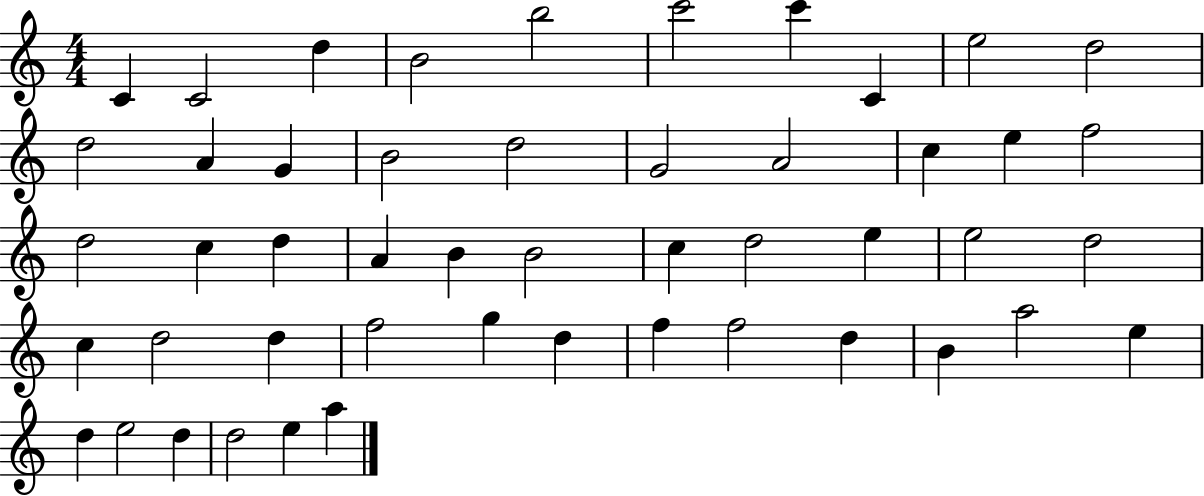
C4/q C4/h D5/q B4/h B5/h C6/h C6/q C4/q E5/h D5/h D5/h A4/q G4/q B4/h D5/h G4/h A4/h C5/q E5/q F5/h D5/h C5/q D5/q A4/q B4/q B4/h C5/q D5/h E5/q E5/h D5/h C5/q D5/h D5/q F5/h G5/q D5/q F5/q F5/h D5/q B4/q A5/h E5/q D5/q E5/h D5/q D5/h E5/q A5/q